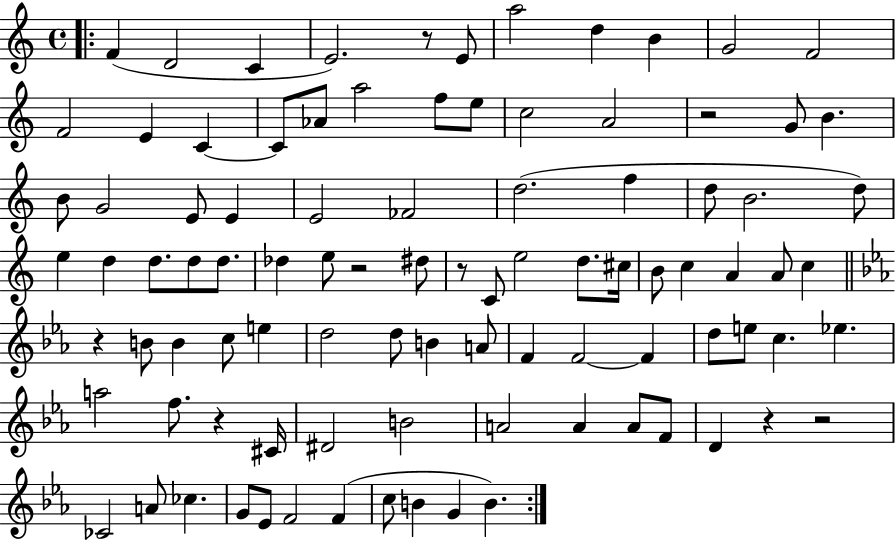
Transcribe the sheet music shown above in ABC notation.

X:1
T:
M:C
L:1/8
K:C
|: (F2 D4 C2 | E6) z E | a4 d2 B2 | G4 F4 |
F4 E2 C2- | C _A =a4 f e | c4 A4 | z4 G B3 |
B G4 E E2 | E4 _F4 | (d6 f2 | d B6 d) |
e2 d2 d3/2 d d3/2 | _d2 e z4 ^d | z C e4 d3/2 ^c/2 | B c2 A2 A c2 ||
K:Cm
z2 =B =B2 c =e2 | d4 d =B2 =A | F2 F4- F2 | d =e c3 _e3 |
=a4 f3/2 z2 ^C/2 | ^D4 =B4 | =A4 =A2 =A F | D2 z2 z4 |
_C4 =A _c3 | G E F4 (F2 | c =B2 G2 =B3) :|